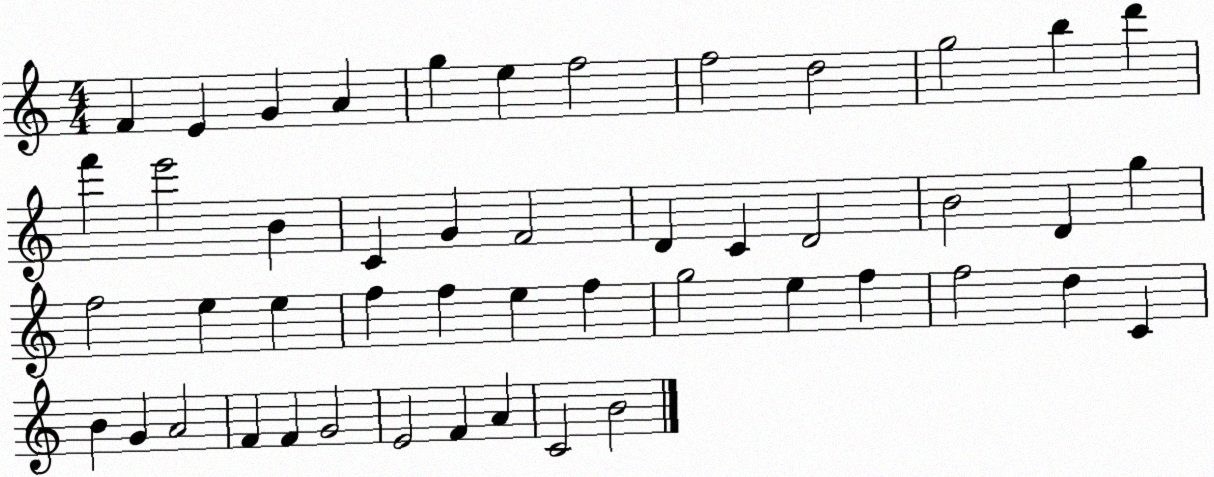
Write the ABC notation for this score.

X:1
T:
M:4/4
L:1/8
K:C
F2 E2 G2 A2 | g2 e2 f4 | f4 d4 | g4 b2 d'2 |
f'2 e'4 B2 | C2 G2 F4 | D2 C2 D4 | B4 D2 g2 |
f4 e2 e2 | f2 f2 e2 f2 | g4 e2 f2 | f4 d2 C2 |
B2 G2 A4 | F2 F2 G4 | E4 F2 A2 | C4 B4 |]